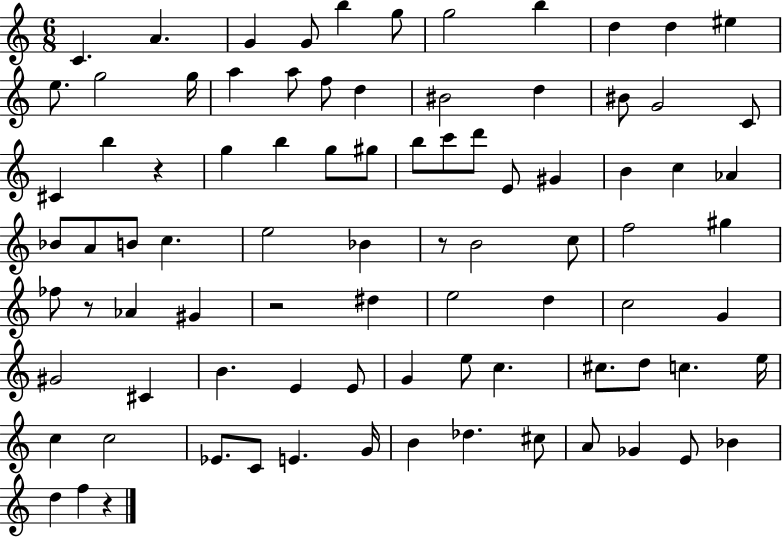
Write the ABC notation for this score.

X:1
T:
M:6/8
L:1/8
K:C
C3 A3 | G2 G b2 g | g4 b2 | d2 d2 ^e2 |
e3/2 g4 g/2 | a2 a f d2 | ^B4 d2 | ^B G4 C |
^C2 b2 z2 | g2 b2 g ^g | b c' d' E ^G2 | B2 c2 _A2 |
_B A =B c3 | e4 _B2 | z B4 c | f4 ^g2 |
_f z _A2 ^G2 | z4 ^d2 | e4 d2 | c4 G2 |
^G4 ^C2 | B3 E2 E | G2 e c3 | ^c3/2 d =c3 e/2 |
c2 c4 | _E3/2 C =E3 G/2 | B2 _d3 ^c | A _G2 E _B2 |
d2 f2 z2 |]